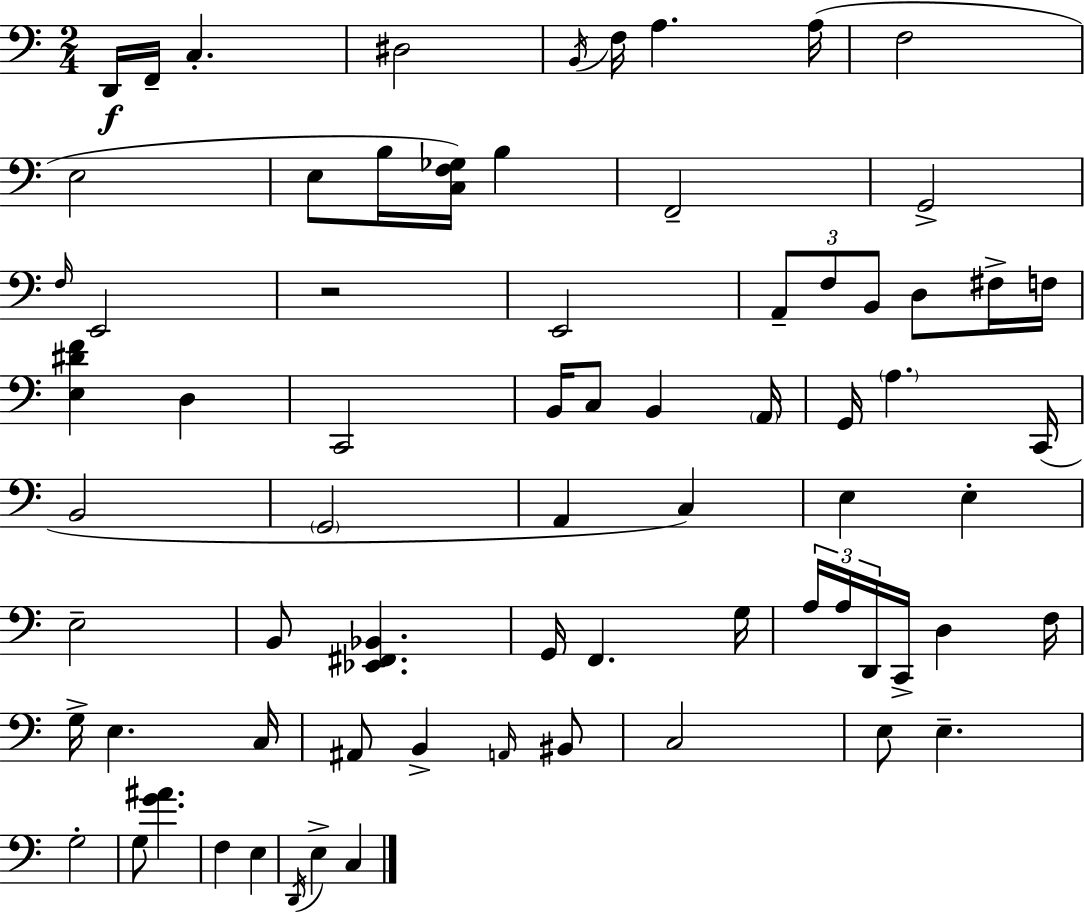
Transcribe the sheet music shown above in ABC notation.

X:1
T:
M:2/4
L:1/8
K:Am clef=bass
!f!D,,/2 !tenuto!F,,/2 .C,3 | ^D,4 | {/B,,/2} F,/2 A,3 (A,/2 | F,4 |
E,4 | E, B,/2 [C,F,_G,]/2) B,2 | !tenuto!F,,4 | !accent!G,,4 |
{F,/2} E,,4 | z4 | E,,4 | (3!tenuto!A,, F, B,, D, !accent!^F,/2 =F,/2 |
[E,^DF]2 =D,2 | C,,4 | B,,/2 C, B,,2 A,,/2 | G,,/2 A,3 (C,,/2 |
B,,4 | G,,4 | A,,2 C,2) | E,2 .E,2 |
!tenuto!E,4 | B,, [_E,,^F,,_B,,]3 | G,,/2 F,,3 G,/2 | (3A,/2 A,/2 D,,/2 !accent!C,,/2 D,2 F,/2 |
!accent!G,/2 E,3 C,/2 | ^A,, !accent!B,,2 {=A,,/2} ^B,, | C,4 | E, !tenuto!E,3 |
.G,4 | G, [G^A]3 | F,2 E,2 | {/D,,/2} !accent!E,2 C,2 |]